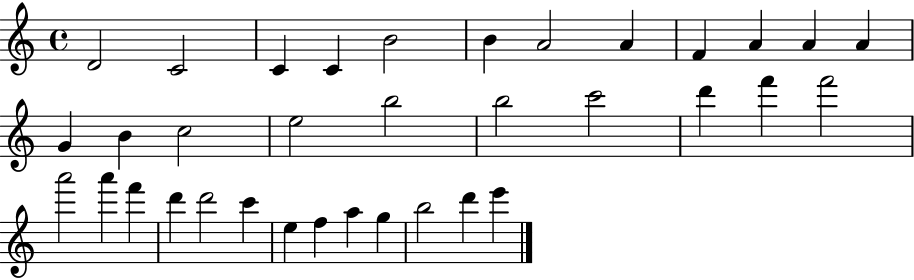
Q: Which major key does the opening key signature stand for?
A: C major